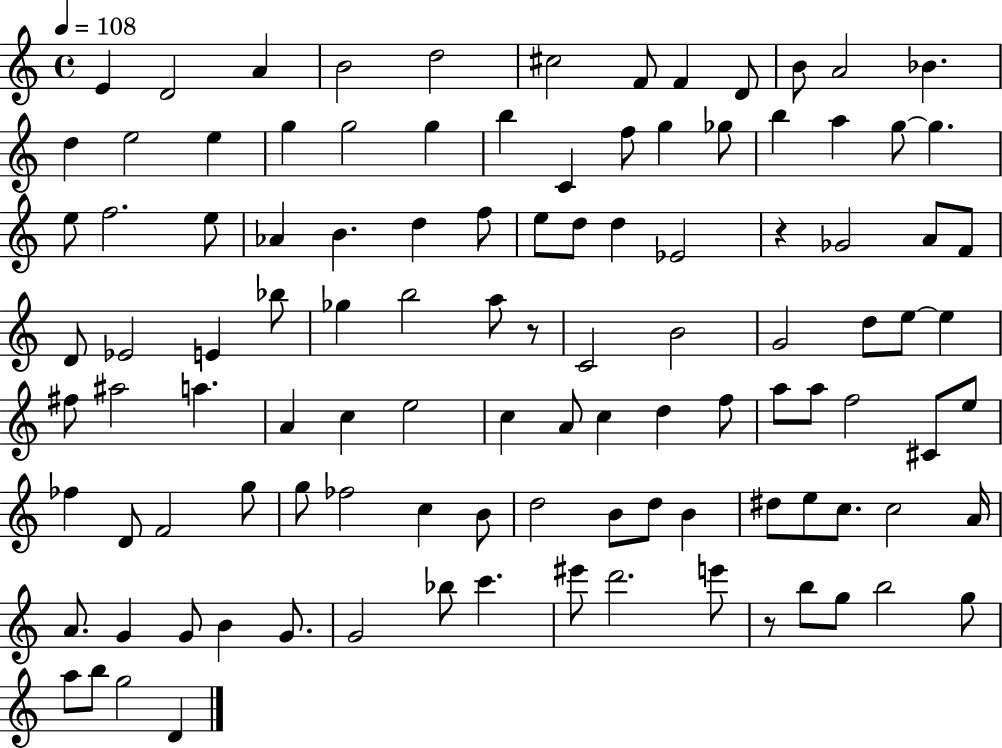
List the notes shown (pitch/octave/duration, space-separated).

E4/q D4/h A4/q B4/h D5/h C#5/h F4/e F4/q D4/e B4/e A4/h Bb4/q. D5/q E5/h E5/q G5/q G5/h G5/q B5/q C4/q F5/e G5/q Gb5/e B5/q A5/q G5/e G5/q. E5/e F5/h. E5/e Ab4/q B4/q. D5/q F5/e E5/e D5/e D5/q Eb4/h R/q Gb4/h A4/e F4/e D4/e Eb4/h E4/q Bb5/e Gb5/q B5/h A5/e R/e C4/h B4/h G4/h D5/e E5/e E5/q F#5/e A#5/h A5/q. A4/q C5/q E5/h C5/q A4/e C5/q D5/q F5/e A5/e A5/e F5/h C#4/e E5/e Fb5/q D4/e F4/h G5/e G5/e Fb5/h C5/q B4/e D5/h B4/e D5/e B4/q D#5/e E5/e C5/e. C5/h A4/s A4/e. G4/q G4/e B4/q G4/e. G4/h Bb5/e C6/q. E#6/e D6/h. E6/e R/e B5/e G5/e B5/h G5/e A5/e B5/e G5/h D4/q